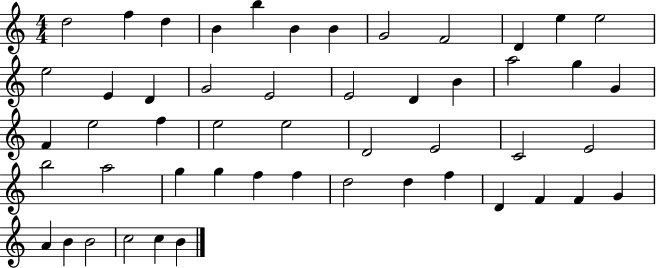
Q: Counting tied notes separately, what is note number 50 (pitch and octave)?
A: C5